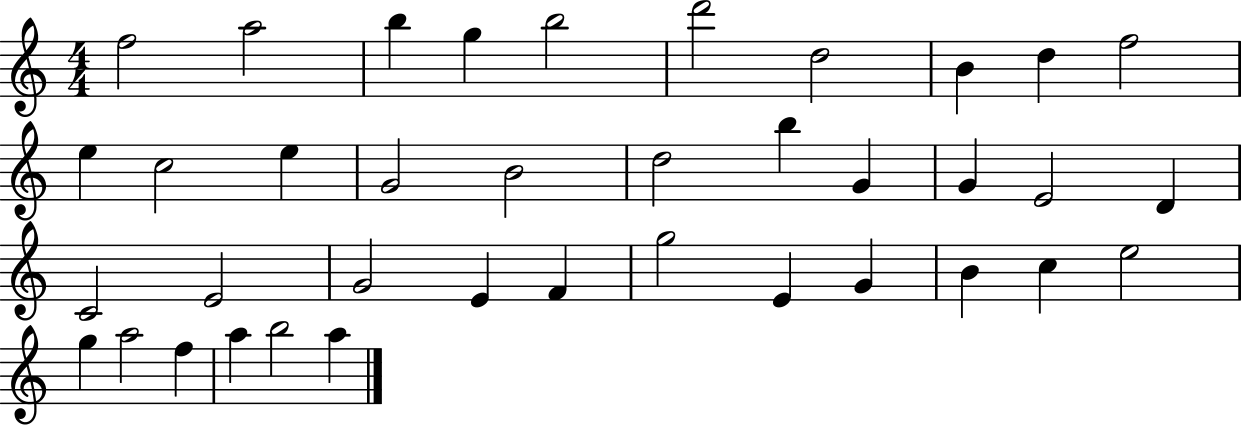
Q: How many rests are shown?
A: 0